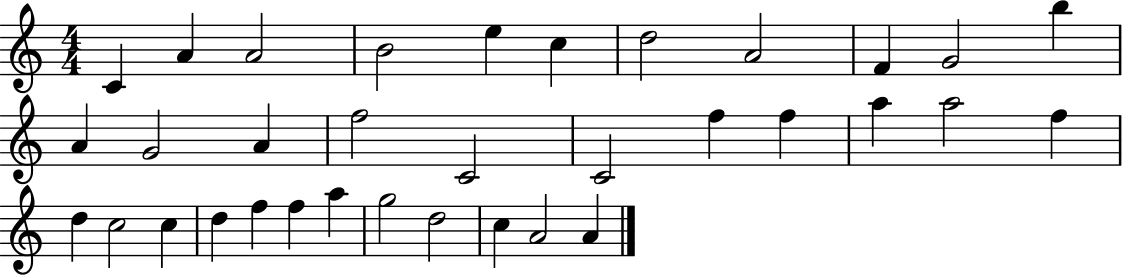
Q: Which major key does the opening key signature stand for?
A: C major